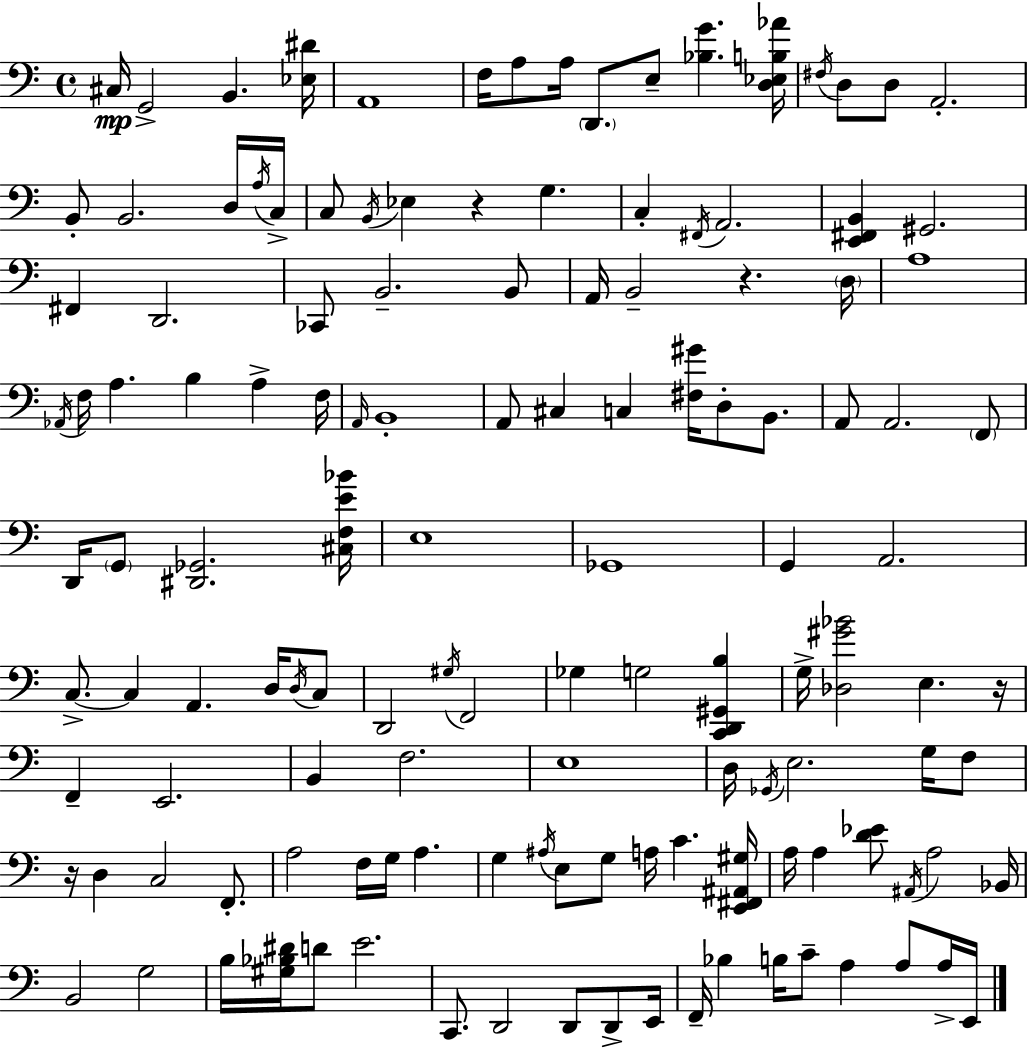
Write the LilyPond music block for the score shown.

{
  \clef bass
  \time 4/4
  \defaultTimeSignature
  \key a \minor
  cis16\mp g,2-> b,4. <ees dis'>16 | a,1 | f16 a8 a16 \parenthesize d,8. e8-- <bes g'>4. <d ees b aes'>16 | \acciaccatura { fis16 } d8 d8 a,2.-. | \break b,8-. b,2. d16 \acciaccatura { a16 } c16-> | c8 \acciaccatura { b,16 } ees4 r4 g4. | c4-. \acciaccatura { fis,16 } a,2. | <e, fis, b,>4 gis,2. | \break fis,4 d,2. | ces,8 b,2.-- b,8 | a,16 b,2-- r4. \parenthesize d16 | a1 | \break \acciaccatura { aes,16 } f16 a4. b4 a4-> f16 | \grace { a,16 } b,1-. | a,8 cis4 c4 <fis gis'>16 d8-. b,8. | a,8 a,2. \parenthesize f,8 | \break d,16 \parenthesize g,8 <dis, ges,>2. <cis f e' bes'>16 | e1 | ges,1 | g,4 a,2. | \break c8.->~ c4 a,4. d16 \acciaccatura { d16 } c8 | d,2 \acciaccatura { gis16 } f,2 | ges4 g2 <c, d, gis, b>4 | g16-> <des gis' bes'>2 e4. r16 | \break f,4-- e,2. | b,4 f2. | e1 | d16 \acciaccatura { ges,16 } e2. g16 f8 | \break r16 d4 c2 f,8.-. | a2 f16 g16 a4. | g4 \acciaccatura { ais16 } e8 g8 a16 c'4. <e, fis, ais, gis>16 | a16 a4 <d' ees'>8 \acciaccatura { ais,16 } a2 bes,16 | \break b,2 g2 | b16 <gis bes dis'>16 d'8 e'2. | c,8. d,2 d,8 d,8-> e,16 | f,16-- bes4 b16 c'8-- a4 a8 a16-> e,16 | \break \bar "|."
}